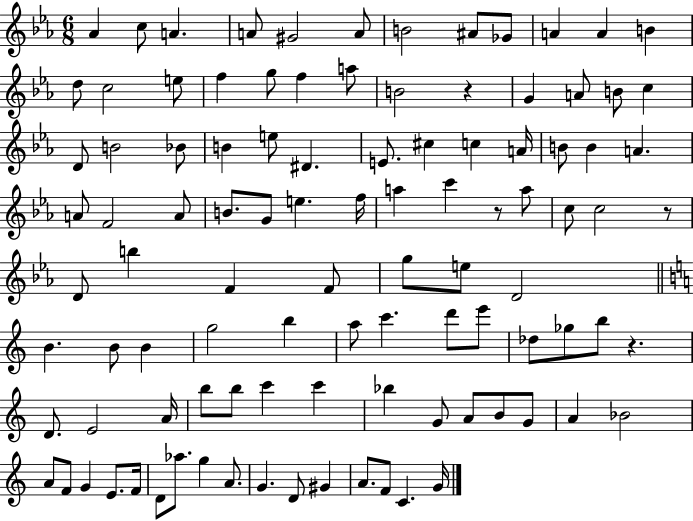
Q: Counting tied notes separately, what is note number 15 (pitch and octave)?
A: E5